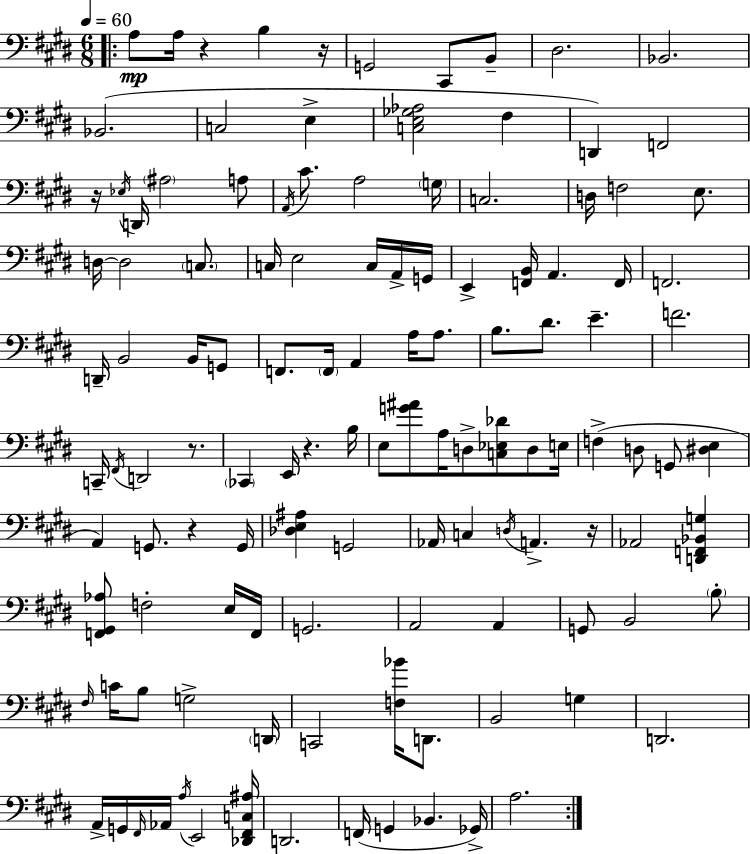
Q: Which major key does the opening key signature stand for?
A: E major